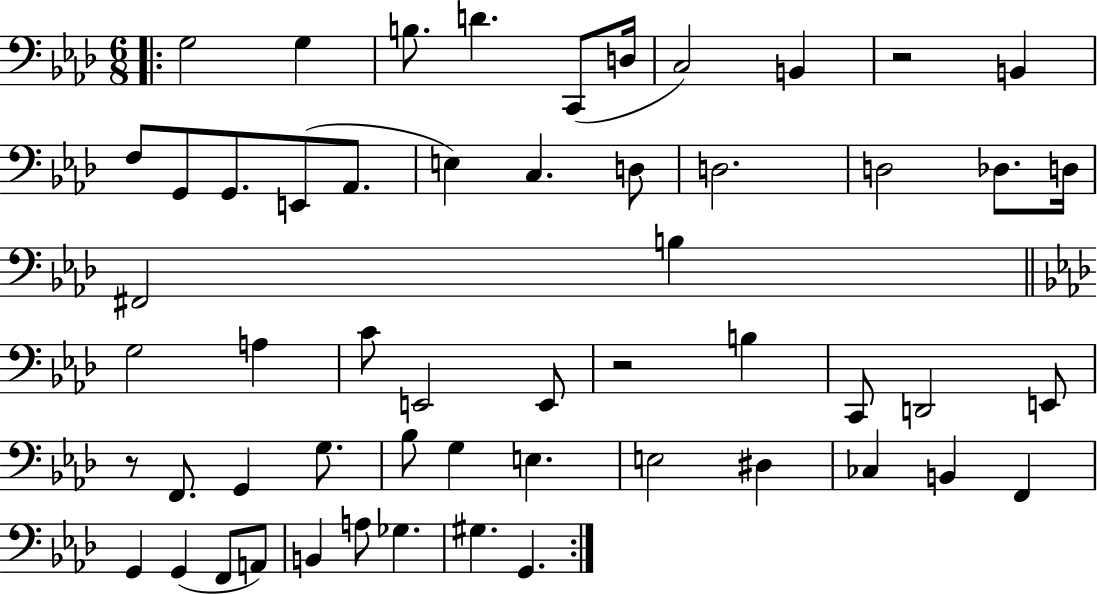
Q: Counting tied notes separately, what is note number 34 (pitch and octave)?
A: G2